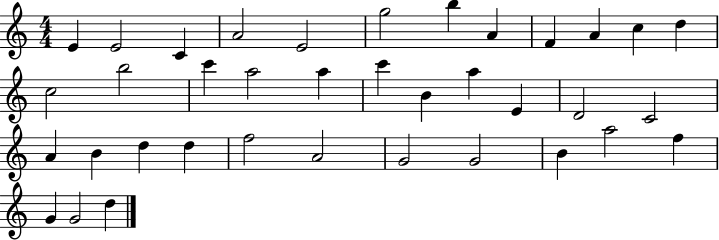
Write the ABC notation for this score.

X:1
T:
M:4/4
L:1/8
K:C
E2 E4 C2 | A4 E4 | g4 b2 A2 | F2 A2 c2 d2 |
c4 b4 | c'2 a4 a2 | c'2 B2 a2 E2 | D4 C4 |
A2 B2 d2 d2 | f4 A4 | G4 G4 | B2 a4 f2 |
G2 G4 d2 |]